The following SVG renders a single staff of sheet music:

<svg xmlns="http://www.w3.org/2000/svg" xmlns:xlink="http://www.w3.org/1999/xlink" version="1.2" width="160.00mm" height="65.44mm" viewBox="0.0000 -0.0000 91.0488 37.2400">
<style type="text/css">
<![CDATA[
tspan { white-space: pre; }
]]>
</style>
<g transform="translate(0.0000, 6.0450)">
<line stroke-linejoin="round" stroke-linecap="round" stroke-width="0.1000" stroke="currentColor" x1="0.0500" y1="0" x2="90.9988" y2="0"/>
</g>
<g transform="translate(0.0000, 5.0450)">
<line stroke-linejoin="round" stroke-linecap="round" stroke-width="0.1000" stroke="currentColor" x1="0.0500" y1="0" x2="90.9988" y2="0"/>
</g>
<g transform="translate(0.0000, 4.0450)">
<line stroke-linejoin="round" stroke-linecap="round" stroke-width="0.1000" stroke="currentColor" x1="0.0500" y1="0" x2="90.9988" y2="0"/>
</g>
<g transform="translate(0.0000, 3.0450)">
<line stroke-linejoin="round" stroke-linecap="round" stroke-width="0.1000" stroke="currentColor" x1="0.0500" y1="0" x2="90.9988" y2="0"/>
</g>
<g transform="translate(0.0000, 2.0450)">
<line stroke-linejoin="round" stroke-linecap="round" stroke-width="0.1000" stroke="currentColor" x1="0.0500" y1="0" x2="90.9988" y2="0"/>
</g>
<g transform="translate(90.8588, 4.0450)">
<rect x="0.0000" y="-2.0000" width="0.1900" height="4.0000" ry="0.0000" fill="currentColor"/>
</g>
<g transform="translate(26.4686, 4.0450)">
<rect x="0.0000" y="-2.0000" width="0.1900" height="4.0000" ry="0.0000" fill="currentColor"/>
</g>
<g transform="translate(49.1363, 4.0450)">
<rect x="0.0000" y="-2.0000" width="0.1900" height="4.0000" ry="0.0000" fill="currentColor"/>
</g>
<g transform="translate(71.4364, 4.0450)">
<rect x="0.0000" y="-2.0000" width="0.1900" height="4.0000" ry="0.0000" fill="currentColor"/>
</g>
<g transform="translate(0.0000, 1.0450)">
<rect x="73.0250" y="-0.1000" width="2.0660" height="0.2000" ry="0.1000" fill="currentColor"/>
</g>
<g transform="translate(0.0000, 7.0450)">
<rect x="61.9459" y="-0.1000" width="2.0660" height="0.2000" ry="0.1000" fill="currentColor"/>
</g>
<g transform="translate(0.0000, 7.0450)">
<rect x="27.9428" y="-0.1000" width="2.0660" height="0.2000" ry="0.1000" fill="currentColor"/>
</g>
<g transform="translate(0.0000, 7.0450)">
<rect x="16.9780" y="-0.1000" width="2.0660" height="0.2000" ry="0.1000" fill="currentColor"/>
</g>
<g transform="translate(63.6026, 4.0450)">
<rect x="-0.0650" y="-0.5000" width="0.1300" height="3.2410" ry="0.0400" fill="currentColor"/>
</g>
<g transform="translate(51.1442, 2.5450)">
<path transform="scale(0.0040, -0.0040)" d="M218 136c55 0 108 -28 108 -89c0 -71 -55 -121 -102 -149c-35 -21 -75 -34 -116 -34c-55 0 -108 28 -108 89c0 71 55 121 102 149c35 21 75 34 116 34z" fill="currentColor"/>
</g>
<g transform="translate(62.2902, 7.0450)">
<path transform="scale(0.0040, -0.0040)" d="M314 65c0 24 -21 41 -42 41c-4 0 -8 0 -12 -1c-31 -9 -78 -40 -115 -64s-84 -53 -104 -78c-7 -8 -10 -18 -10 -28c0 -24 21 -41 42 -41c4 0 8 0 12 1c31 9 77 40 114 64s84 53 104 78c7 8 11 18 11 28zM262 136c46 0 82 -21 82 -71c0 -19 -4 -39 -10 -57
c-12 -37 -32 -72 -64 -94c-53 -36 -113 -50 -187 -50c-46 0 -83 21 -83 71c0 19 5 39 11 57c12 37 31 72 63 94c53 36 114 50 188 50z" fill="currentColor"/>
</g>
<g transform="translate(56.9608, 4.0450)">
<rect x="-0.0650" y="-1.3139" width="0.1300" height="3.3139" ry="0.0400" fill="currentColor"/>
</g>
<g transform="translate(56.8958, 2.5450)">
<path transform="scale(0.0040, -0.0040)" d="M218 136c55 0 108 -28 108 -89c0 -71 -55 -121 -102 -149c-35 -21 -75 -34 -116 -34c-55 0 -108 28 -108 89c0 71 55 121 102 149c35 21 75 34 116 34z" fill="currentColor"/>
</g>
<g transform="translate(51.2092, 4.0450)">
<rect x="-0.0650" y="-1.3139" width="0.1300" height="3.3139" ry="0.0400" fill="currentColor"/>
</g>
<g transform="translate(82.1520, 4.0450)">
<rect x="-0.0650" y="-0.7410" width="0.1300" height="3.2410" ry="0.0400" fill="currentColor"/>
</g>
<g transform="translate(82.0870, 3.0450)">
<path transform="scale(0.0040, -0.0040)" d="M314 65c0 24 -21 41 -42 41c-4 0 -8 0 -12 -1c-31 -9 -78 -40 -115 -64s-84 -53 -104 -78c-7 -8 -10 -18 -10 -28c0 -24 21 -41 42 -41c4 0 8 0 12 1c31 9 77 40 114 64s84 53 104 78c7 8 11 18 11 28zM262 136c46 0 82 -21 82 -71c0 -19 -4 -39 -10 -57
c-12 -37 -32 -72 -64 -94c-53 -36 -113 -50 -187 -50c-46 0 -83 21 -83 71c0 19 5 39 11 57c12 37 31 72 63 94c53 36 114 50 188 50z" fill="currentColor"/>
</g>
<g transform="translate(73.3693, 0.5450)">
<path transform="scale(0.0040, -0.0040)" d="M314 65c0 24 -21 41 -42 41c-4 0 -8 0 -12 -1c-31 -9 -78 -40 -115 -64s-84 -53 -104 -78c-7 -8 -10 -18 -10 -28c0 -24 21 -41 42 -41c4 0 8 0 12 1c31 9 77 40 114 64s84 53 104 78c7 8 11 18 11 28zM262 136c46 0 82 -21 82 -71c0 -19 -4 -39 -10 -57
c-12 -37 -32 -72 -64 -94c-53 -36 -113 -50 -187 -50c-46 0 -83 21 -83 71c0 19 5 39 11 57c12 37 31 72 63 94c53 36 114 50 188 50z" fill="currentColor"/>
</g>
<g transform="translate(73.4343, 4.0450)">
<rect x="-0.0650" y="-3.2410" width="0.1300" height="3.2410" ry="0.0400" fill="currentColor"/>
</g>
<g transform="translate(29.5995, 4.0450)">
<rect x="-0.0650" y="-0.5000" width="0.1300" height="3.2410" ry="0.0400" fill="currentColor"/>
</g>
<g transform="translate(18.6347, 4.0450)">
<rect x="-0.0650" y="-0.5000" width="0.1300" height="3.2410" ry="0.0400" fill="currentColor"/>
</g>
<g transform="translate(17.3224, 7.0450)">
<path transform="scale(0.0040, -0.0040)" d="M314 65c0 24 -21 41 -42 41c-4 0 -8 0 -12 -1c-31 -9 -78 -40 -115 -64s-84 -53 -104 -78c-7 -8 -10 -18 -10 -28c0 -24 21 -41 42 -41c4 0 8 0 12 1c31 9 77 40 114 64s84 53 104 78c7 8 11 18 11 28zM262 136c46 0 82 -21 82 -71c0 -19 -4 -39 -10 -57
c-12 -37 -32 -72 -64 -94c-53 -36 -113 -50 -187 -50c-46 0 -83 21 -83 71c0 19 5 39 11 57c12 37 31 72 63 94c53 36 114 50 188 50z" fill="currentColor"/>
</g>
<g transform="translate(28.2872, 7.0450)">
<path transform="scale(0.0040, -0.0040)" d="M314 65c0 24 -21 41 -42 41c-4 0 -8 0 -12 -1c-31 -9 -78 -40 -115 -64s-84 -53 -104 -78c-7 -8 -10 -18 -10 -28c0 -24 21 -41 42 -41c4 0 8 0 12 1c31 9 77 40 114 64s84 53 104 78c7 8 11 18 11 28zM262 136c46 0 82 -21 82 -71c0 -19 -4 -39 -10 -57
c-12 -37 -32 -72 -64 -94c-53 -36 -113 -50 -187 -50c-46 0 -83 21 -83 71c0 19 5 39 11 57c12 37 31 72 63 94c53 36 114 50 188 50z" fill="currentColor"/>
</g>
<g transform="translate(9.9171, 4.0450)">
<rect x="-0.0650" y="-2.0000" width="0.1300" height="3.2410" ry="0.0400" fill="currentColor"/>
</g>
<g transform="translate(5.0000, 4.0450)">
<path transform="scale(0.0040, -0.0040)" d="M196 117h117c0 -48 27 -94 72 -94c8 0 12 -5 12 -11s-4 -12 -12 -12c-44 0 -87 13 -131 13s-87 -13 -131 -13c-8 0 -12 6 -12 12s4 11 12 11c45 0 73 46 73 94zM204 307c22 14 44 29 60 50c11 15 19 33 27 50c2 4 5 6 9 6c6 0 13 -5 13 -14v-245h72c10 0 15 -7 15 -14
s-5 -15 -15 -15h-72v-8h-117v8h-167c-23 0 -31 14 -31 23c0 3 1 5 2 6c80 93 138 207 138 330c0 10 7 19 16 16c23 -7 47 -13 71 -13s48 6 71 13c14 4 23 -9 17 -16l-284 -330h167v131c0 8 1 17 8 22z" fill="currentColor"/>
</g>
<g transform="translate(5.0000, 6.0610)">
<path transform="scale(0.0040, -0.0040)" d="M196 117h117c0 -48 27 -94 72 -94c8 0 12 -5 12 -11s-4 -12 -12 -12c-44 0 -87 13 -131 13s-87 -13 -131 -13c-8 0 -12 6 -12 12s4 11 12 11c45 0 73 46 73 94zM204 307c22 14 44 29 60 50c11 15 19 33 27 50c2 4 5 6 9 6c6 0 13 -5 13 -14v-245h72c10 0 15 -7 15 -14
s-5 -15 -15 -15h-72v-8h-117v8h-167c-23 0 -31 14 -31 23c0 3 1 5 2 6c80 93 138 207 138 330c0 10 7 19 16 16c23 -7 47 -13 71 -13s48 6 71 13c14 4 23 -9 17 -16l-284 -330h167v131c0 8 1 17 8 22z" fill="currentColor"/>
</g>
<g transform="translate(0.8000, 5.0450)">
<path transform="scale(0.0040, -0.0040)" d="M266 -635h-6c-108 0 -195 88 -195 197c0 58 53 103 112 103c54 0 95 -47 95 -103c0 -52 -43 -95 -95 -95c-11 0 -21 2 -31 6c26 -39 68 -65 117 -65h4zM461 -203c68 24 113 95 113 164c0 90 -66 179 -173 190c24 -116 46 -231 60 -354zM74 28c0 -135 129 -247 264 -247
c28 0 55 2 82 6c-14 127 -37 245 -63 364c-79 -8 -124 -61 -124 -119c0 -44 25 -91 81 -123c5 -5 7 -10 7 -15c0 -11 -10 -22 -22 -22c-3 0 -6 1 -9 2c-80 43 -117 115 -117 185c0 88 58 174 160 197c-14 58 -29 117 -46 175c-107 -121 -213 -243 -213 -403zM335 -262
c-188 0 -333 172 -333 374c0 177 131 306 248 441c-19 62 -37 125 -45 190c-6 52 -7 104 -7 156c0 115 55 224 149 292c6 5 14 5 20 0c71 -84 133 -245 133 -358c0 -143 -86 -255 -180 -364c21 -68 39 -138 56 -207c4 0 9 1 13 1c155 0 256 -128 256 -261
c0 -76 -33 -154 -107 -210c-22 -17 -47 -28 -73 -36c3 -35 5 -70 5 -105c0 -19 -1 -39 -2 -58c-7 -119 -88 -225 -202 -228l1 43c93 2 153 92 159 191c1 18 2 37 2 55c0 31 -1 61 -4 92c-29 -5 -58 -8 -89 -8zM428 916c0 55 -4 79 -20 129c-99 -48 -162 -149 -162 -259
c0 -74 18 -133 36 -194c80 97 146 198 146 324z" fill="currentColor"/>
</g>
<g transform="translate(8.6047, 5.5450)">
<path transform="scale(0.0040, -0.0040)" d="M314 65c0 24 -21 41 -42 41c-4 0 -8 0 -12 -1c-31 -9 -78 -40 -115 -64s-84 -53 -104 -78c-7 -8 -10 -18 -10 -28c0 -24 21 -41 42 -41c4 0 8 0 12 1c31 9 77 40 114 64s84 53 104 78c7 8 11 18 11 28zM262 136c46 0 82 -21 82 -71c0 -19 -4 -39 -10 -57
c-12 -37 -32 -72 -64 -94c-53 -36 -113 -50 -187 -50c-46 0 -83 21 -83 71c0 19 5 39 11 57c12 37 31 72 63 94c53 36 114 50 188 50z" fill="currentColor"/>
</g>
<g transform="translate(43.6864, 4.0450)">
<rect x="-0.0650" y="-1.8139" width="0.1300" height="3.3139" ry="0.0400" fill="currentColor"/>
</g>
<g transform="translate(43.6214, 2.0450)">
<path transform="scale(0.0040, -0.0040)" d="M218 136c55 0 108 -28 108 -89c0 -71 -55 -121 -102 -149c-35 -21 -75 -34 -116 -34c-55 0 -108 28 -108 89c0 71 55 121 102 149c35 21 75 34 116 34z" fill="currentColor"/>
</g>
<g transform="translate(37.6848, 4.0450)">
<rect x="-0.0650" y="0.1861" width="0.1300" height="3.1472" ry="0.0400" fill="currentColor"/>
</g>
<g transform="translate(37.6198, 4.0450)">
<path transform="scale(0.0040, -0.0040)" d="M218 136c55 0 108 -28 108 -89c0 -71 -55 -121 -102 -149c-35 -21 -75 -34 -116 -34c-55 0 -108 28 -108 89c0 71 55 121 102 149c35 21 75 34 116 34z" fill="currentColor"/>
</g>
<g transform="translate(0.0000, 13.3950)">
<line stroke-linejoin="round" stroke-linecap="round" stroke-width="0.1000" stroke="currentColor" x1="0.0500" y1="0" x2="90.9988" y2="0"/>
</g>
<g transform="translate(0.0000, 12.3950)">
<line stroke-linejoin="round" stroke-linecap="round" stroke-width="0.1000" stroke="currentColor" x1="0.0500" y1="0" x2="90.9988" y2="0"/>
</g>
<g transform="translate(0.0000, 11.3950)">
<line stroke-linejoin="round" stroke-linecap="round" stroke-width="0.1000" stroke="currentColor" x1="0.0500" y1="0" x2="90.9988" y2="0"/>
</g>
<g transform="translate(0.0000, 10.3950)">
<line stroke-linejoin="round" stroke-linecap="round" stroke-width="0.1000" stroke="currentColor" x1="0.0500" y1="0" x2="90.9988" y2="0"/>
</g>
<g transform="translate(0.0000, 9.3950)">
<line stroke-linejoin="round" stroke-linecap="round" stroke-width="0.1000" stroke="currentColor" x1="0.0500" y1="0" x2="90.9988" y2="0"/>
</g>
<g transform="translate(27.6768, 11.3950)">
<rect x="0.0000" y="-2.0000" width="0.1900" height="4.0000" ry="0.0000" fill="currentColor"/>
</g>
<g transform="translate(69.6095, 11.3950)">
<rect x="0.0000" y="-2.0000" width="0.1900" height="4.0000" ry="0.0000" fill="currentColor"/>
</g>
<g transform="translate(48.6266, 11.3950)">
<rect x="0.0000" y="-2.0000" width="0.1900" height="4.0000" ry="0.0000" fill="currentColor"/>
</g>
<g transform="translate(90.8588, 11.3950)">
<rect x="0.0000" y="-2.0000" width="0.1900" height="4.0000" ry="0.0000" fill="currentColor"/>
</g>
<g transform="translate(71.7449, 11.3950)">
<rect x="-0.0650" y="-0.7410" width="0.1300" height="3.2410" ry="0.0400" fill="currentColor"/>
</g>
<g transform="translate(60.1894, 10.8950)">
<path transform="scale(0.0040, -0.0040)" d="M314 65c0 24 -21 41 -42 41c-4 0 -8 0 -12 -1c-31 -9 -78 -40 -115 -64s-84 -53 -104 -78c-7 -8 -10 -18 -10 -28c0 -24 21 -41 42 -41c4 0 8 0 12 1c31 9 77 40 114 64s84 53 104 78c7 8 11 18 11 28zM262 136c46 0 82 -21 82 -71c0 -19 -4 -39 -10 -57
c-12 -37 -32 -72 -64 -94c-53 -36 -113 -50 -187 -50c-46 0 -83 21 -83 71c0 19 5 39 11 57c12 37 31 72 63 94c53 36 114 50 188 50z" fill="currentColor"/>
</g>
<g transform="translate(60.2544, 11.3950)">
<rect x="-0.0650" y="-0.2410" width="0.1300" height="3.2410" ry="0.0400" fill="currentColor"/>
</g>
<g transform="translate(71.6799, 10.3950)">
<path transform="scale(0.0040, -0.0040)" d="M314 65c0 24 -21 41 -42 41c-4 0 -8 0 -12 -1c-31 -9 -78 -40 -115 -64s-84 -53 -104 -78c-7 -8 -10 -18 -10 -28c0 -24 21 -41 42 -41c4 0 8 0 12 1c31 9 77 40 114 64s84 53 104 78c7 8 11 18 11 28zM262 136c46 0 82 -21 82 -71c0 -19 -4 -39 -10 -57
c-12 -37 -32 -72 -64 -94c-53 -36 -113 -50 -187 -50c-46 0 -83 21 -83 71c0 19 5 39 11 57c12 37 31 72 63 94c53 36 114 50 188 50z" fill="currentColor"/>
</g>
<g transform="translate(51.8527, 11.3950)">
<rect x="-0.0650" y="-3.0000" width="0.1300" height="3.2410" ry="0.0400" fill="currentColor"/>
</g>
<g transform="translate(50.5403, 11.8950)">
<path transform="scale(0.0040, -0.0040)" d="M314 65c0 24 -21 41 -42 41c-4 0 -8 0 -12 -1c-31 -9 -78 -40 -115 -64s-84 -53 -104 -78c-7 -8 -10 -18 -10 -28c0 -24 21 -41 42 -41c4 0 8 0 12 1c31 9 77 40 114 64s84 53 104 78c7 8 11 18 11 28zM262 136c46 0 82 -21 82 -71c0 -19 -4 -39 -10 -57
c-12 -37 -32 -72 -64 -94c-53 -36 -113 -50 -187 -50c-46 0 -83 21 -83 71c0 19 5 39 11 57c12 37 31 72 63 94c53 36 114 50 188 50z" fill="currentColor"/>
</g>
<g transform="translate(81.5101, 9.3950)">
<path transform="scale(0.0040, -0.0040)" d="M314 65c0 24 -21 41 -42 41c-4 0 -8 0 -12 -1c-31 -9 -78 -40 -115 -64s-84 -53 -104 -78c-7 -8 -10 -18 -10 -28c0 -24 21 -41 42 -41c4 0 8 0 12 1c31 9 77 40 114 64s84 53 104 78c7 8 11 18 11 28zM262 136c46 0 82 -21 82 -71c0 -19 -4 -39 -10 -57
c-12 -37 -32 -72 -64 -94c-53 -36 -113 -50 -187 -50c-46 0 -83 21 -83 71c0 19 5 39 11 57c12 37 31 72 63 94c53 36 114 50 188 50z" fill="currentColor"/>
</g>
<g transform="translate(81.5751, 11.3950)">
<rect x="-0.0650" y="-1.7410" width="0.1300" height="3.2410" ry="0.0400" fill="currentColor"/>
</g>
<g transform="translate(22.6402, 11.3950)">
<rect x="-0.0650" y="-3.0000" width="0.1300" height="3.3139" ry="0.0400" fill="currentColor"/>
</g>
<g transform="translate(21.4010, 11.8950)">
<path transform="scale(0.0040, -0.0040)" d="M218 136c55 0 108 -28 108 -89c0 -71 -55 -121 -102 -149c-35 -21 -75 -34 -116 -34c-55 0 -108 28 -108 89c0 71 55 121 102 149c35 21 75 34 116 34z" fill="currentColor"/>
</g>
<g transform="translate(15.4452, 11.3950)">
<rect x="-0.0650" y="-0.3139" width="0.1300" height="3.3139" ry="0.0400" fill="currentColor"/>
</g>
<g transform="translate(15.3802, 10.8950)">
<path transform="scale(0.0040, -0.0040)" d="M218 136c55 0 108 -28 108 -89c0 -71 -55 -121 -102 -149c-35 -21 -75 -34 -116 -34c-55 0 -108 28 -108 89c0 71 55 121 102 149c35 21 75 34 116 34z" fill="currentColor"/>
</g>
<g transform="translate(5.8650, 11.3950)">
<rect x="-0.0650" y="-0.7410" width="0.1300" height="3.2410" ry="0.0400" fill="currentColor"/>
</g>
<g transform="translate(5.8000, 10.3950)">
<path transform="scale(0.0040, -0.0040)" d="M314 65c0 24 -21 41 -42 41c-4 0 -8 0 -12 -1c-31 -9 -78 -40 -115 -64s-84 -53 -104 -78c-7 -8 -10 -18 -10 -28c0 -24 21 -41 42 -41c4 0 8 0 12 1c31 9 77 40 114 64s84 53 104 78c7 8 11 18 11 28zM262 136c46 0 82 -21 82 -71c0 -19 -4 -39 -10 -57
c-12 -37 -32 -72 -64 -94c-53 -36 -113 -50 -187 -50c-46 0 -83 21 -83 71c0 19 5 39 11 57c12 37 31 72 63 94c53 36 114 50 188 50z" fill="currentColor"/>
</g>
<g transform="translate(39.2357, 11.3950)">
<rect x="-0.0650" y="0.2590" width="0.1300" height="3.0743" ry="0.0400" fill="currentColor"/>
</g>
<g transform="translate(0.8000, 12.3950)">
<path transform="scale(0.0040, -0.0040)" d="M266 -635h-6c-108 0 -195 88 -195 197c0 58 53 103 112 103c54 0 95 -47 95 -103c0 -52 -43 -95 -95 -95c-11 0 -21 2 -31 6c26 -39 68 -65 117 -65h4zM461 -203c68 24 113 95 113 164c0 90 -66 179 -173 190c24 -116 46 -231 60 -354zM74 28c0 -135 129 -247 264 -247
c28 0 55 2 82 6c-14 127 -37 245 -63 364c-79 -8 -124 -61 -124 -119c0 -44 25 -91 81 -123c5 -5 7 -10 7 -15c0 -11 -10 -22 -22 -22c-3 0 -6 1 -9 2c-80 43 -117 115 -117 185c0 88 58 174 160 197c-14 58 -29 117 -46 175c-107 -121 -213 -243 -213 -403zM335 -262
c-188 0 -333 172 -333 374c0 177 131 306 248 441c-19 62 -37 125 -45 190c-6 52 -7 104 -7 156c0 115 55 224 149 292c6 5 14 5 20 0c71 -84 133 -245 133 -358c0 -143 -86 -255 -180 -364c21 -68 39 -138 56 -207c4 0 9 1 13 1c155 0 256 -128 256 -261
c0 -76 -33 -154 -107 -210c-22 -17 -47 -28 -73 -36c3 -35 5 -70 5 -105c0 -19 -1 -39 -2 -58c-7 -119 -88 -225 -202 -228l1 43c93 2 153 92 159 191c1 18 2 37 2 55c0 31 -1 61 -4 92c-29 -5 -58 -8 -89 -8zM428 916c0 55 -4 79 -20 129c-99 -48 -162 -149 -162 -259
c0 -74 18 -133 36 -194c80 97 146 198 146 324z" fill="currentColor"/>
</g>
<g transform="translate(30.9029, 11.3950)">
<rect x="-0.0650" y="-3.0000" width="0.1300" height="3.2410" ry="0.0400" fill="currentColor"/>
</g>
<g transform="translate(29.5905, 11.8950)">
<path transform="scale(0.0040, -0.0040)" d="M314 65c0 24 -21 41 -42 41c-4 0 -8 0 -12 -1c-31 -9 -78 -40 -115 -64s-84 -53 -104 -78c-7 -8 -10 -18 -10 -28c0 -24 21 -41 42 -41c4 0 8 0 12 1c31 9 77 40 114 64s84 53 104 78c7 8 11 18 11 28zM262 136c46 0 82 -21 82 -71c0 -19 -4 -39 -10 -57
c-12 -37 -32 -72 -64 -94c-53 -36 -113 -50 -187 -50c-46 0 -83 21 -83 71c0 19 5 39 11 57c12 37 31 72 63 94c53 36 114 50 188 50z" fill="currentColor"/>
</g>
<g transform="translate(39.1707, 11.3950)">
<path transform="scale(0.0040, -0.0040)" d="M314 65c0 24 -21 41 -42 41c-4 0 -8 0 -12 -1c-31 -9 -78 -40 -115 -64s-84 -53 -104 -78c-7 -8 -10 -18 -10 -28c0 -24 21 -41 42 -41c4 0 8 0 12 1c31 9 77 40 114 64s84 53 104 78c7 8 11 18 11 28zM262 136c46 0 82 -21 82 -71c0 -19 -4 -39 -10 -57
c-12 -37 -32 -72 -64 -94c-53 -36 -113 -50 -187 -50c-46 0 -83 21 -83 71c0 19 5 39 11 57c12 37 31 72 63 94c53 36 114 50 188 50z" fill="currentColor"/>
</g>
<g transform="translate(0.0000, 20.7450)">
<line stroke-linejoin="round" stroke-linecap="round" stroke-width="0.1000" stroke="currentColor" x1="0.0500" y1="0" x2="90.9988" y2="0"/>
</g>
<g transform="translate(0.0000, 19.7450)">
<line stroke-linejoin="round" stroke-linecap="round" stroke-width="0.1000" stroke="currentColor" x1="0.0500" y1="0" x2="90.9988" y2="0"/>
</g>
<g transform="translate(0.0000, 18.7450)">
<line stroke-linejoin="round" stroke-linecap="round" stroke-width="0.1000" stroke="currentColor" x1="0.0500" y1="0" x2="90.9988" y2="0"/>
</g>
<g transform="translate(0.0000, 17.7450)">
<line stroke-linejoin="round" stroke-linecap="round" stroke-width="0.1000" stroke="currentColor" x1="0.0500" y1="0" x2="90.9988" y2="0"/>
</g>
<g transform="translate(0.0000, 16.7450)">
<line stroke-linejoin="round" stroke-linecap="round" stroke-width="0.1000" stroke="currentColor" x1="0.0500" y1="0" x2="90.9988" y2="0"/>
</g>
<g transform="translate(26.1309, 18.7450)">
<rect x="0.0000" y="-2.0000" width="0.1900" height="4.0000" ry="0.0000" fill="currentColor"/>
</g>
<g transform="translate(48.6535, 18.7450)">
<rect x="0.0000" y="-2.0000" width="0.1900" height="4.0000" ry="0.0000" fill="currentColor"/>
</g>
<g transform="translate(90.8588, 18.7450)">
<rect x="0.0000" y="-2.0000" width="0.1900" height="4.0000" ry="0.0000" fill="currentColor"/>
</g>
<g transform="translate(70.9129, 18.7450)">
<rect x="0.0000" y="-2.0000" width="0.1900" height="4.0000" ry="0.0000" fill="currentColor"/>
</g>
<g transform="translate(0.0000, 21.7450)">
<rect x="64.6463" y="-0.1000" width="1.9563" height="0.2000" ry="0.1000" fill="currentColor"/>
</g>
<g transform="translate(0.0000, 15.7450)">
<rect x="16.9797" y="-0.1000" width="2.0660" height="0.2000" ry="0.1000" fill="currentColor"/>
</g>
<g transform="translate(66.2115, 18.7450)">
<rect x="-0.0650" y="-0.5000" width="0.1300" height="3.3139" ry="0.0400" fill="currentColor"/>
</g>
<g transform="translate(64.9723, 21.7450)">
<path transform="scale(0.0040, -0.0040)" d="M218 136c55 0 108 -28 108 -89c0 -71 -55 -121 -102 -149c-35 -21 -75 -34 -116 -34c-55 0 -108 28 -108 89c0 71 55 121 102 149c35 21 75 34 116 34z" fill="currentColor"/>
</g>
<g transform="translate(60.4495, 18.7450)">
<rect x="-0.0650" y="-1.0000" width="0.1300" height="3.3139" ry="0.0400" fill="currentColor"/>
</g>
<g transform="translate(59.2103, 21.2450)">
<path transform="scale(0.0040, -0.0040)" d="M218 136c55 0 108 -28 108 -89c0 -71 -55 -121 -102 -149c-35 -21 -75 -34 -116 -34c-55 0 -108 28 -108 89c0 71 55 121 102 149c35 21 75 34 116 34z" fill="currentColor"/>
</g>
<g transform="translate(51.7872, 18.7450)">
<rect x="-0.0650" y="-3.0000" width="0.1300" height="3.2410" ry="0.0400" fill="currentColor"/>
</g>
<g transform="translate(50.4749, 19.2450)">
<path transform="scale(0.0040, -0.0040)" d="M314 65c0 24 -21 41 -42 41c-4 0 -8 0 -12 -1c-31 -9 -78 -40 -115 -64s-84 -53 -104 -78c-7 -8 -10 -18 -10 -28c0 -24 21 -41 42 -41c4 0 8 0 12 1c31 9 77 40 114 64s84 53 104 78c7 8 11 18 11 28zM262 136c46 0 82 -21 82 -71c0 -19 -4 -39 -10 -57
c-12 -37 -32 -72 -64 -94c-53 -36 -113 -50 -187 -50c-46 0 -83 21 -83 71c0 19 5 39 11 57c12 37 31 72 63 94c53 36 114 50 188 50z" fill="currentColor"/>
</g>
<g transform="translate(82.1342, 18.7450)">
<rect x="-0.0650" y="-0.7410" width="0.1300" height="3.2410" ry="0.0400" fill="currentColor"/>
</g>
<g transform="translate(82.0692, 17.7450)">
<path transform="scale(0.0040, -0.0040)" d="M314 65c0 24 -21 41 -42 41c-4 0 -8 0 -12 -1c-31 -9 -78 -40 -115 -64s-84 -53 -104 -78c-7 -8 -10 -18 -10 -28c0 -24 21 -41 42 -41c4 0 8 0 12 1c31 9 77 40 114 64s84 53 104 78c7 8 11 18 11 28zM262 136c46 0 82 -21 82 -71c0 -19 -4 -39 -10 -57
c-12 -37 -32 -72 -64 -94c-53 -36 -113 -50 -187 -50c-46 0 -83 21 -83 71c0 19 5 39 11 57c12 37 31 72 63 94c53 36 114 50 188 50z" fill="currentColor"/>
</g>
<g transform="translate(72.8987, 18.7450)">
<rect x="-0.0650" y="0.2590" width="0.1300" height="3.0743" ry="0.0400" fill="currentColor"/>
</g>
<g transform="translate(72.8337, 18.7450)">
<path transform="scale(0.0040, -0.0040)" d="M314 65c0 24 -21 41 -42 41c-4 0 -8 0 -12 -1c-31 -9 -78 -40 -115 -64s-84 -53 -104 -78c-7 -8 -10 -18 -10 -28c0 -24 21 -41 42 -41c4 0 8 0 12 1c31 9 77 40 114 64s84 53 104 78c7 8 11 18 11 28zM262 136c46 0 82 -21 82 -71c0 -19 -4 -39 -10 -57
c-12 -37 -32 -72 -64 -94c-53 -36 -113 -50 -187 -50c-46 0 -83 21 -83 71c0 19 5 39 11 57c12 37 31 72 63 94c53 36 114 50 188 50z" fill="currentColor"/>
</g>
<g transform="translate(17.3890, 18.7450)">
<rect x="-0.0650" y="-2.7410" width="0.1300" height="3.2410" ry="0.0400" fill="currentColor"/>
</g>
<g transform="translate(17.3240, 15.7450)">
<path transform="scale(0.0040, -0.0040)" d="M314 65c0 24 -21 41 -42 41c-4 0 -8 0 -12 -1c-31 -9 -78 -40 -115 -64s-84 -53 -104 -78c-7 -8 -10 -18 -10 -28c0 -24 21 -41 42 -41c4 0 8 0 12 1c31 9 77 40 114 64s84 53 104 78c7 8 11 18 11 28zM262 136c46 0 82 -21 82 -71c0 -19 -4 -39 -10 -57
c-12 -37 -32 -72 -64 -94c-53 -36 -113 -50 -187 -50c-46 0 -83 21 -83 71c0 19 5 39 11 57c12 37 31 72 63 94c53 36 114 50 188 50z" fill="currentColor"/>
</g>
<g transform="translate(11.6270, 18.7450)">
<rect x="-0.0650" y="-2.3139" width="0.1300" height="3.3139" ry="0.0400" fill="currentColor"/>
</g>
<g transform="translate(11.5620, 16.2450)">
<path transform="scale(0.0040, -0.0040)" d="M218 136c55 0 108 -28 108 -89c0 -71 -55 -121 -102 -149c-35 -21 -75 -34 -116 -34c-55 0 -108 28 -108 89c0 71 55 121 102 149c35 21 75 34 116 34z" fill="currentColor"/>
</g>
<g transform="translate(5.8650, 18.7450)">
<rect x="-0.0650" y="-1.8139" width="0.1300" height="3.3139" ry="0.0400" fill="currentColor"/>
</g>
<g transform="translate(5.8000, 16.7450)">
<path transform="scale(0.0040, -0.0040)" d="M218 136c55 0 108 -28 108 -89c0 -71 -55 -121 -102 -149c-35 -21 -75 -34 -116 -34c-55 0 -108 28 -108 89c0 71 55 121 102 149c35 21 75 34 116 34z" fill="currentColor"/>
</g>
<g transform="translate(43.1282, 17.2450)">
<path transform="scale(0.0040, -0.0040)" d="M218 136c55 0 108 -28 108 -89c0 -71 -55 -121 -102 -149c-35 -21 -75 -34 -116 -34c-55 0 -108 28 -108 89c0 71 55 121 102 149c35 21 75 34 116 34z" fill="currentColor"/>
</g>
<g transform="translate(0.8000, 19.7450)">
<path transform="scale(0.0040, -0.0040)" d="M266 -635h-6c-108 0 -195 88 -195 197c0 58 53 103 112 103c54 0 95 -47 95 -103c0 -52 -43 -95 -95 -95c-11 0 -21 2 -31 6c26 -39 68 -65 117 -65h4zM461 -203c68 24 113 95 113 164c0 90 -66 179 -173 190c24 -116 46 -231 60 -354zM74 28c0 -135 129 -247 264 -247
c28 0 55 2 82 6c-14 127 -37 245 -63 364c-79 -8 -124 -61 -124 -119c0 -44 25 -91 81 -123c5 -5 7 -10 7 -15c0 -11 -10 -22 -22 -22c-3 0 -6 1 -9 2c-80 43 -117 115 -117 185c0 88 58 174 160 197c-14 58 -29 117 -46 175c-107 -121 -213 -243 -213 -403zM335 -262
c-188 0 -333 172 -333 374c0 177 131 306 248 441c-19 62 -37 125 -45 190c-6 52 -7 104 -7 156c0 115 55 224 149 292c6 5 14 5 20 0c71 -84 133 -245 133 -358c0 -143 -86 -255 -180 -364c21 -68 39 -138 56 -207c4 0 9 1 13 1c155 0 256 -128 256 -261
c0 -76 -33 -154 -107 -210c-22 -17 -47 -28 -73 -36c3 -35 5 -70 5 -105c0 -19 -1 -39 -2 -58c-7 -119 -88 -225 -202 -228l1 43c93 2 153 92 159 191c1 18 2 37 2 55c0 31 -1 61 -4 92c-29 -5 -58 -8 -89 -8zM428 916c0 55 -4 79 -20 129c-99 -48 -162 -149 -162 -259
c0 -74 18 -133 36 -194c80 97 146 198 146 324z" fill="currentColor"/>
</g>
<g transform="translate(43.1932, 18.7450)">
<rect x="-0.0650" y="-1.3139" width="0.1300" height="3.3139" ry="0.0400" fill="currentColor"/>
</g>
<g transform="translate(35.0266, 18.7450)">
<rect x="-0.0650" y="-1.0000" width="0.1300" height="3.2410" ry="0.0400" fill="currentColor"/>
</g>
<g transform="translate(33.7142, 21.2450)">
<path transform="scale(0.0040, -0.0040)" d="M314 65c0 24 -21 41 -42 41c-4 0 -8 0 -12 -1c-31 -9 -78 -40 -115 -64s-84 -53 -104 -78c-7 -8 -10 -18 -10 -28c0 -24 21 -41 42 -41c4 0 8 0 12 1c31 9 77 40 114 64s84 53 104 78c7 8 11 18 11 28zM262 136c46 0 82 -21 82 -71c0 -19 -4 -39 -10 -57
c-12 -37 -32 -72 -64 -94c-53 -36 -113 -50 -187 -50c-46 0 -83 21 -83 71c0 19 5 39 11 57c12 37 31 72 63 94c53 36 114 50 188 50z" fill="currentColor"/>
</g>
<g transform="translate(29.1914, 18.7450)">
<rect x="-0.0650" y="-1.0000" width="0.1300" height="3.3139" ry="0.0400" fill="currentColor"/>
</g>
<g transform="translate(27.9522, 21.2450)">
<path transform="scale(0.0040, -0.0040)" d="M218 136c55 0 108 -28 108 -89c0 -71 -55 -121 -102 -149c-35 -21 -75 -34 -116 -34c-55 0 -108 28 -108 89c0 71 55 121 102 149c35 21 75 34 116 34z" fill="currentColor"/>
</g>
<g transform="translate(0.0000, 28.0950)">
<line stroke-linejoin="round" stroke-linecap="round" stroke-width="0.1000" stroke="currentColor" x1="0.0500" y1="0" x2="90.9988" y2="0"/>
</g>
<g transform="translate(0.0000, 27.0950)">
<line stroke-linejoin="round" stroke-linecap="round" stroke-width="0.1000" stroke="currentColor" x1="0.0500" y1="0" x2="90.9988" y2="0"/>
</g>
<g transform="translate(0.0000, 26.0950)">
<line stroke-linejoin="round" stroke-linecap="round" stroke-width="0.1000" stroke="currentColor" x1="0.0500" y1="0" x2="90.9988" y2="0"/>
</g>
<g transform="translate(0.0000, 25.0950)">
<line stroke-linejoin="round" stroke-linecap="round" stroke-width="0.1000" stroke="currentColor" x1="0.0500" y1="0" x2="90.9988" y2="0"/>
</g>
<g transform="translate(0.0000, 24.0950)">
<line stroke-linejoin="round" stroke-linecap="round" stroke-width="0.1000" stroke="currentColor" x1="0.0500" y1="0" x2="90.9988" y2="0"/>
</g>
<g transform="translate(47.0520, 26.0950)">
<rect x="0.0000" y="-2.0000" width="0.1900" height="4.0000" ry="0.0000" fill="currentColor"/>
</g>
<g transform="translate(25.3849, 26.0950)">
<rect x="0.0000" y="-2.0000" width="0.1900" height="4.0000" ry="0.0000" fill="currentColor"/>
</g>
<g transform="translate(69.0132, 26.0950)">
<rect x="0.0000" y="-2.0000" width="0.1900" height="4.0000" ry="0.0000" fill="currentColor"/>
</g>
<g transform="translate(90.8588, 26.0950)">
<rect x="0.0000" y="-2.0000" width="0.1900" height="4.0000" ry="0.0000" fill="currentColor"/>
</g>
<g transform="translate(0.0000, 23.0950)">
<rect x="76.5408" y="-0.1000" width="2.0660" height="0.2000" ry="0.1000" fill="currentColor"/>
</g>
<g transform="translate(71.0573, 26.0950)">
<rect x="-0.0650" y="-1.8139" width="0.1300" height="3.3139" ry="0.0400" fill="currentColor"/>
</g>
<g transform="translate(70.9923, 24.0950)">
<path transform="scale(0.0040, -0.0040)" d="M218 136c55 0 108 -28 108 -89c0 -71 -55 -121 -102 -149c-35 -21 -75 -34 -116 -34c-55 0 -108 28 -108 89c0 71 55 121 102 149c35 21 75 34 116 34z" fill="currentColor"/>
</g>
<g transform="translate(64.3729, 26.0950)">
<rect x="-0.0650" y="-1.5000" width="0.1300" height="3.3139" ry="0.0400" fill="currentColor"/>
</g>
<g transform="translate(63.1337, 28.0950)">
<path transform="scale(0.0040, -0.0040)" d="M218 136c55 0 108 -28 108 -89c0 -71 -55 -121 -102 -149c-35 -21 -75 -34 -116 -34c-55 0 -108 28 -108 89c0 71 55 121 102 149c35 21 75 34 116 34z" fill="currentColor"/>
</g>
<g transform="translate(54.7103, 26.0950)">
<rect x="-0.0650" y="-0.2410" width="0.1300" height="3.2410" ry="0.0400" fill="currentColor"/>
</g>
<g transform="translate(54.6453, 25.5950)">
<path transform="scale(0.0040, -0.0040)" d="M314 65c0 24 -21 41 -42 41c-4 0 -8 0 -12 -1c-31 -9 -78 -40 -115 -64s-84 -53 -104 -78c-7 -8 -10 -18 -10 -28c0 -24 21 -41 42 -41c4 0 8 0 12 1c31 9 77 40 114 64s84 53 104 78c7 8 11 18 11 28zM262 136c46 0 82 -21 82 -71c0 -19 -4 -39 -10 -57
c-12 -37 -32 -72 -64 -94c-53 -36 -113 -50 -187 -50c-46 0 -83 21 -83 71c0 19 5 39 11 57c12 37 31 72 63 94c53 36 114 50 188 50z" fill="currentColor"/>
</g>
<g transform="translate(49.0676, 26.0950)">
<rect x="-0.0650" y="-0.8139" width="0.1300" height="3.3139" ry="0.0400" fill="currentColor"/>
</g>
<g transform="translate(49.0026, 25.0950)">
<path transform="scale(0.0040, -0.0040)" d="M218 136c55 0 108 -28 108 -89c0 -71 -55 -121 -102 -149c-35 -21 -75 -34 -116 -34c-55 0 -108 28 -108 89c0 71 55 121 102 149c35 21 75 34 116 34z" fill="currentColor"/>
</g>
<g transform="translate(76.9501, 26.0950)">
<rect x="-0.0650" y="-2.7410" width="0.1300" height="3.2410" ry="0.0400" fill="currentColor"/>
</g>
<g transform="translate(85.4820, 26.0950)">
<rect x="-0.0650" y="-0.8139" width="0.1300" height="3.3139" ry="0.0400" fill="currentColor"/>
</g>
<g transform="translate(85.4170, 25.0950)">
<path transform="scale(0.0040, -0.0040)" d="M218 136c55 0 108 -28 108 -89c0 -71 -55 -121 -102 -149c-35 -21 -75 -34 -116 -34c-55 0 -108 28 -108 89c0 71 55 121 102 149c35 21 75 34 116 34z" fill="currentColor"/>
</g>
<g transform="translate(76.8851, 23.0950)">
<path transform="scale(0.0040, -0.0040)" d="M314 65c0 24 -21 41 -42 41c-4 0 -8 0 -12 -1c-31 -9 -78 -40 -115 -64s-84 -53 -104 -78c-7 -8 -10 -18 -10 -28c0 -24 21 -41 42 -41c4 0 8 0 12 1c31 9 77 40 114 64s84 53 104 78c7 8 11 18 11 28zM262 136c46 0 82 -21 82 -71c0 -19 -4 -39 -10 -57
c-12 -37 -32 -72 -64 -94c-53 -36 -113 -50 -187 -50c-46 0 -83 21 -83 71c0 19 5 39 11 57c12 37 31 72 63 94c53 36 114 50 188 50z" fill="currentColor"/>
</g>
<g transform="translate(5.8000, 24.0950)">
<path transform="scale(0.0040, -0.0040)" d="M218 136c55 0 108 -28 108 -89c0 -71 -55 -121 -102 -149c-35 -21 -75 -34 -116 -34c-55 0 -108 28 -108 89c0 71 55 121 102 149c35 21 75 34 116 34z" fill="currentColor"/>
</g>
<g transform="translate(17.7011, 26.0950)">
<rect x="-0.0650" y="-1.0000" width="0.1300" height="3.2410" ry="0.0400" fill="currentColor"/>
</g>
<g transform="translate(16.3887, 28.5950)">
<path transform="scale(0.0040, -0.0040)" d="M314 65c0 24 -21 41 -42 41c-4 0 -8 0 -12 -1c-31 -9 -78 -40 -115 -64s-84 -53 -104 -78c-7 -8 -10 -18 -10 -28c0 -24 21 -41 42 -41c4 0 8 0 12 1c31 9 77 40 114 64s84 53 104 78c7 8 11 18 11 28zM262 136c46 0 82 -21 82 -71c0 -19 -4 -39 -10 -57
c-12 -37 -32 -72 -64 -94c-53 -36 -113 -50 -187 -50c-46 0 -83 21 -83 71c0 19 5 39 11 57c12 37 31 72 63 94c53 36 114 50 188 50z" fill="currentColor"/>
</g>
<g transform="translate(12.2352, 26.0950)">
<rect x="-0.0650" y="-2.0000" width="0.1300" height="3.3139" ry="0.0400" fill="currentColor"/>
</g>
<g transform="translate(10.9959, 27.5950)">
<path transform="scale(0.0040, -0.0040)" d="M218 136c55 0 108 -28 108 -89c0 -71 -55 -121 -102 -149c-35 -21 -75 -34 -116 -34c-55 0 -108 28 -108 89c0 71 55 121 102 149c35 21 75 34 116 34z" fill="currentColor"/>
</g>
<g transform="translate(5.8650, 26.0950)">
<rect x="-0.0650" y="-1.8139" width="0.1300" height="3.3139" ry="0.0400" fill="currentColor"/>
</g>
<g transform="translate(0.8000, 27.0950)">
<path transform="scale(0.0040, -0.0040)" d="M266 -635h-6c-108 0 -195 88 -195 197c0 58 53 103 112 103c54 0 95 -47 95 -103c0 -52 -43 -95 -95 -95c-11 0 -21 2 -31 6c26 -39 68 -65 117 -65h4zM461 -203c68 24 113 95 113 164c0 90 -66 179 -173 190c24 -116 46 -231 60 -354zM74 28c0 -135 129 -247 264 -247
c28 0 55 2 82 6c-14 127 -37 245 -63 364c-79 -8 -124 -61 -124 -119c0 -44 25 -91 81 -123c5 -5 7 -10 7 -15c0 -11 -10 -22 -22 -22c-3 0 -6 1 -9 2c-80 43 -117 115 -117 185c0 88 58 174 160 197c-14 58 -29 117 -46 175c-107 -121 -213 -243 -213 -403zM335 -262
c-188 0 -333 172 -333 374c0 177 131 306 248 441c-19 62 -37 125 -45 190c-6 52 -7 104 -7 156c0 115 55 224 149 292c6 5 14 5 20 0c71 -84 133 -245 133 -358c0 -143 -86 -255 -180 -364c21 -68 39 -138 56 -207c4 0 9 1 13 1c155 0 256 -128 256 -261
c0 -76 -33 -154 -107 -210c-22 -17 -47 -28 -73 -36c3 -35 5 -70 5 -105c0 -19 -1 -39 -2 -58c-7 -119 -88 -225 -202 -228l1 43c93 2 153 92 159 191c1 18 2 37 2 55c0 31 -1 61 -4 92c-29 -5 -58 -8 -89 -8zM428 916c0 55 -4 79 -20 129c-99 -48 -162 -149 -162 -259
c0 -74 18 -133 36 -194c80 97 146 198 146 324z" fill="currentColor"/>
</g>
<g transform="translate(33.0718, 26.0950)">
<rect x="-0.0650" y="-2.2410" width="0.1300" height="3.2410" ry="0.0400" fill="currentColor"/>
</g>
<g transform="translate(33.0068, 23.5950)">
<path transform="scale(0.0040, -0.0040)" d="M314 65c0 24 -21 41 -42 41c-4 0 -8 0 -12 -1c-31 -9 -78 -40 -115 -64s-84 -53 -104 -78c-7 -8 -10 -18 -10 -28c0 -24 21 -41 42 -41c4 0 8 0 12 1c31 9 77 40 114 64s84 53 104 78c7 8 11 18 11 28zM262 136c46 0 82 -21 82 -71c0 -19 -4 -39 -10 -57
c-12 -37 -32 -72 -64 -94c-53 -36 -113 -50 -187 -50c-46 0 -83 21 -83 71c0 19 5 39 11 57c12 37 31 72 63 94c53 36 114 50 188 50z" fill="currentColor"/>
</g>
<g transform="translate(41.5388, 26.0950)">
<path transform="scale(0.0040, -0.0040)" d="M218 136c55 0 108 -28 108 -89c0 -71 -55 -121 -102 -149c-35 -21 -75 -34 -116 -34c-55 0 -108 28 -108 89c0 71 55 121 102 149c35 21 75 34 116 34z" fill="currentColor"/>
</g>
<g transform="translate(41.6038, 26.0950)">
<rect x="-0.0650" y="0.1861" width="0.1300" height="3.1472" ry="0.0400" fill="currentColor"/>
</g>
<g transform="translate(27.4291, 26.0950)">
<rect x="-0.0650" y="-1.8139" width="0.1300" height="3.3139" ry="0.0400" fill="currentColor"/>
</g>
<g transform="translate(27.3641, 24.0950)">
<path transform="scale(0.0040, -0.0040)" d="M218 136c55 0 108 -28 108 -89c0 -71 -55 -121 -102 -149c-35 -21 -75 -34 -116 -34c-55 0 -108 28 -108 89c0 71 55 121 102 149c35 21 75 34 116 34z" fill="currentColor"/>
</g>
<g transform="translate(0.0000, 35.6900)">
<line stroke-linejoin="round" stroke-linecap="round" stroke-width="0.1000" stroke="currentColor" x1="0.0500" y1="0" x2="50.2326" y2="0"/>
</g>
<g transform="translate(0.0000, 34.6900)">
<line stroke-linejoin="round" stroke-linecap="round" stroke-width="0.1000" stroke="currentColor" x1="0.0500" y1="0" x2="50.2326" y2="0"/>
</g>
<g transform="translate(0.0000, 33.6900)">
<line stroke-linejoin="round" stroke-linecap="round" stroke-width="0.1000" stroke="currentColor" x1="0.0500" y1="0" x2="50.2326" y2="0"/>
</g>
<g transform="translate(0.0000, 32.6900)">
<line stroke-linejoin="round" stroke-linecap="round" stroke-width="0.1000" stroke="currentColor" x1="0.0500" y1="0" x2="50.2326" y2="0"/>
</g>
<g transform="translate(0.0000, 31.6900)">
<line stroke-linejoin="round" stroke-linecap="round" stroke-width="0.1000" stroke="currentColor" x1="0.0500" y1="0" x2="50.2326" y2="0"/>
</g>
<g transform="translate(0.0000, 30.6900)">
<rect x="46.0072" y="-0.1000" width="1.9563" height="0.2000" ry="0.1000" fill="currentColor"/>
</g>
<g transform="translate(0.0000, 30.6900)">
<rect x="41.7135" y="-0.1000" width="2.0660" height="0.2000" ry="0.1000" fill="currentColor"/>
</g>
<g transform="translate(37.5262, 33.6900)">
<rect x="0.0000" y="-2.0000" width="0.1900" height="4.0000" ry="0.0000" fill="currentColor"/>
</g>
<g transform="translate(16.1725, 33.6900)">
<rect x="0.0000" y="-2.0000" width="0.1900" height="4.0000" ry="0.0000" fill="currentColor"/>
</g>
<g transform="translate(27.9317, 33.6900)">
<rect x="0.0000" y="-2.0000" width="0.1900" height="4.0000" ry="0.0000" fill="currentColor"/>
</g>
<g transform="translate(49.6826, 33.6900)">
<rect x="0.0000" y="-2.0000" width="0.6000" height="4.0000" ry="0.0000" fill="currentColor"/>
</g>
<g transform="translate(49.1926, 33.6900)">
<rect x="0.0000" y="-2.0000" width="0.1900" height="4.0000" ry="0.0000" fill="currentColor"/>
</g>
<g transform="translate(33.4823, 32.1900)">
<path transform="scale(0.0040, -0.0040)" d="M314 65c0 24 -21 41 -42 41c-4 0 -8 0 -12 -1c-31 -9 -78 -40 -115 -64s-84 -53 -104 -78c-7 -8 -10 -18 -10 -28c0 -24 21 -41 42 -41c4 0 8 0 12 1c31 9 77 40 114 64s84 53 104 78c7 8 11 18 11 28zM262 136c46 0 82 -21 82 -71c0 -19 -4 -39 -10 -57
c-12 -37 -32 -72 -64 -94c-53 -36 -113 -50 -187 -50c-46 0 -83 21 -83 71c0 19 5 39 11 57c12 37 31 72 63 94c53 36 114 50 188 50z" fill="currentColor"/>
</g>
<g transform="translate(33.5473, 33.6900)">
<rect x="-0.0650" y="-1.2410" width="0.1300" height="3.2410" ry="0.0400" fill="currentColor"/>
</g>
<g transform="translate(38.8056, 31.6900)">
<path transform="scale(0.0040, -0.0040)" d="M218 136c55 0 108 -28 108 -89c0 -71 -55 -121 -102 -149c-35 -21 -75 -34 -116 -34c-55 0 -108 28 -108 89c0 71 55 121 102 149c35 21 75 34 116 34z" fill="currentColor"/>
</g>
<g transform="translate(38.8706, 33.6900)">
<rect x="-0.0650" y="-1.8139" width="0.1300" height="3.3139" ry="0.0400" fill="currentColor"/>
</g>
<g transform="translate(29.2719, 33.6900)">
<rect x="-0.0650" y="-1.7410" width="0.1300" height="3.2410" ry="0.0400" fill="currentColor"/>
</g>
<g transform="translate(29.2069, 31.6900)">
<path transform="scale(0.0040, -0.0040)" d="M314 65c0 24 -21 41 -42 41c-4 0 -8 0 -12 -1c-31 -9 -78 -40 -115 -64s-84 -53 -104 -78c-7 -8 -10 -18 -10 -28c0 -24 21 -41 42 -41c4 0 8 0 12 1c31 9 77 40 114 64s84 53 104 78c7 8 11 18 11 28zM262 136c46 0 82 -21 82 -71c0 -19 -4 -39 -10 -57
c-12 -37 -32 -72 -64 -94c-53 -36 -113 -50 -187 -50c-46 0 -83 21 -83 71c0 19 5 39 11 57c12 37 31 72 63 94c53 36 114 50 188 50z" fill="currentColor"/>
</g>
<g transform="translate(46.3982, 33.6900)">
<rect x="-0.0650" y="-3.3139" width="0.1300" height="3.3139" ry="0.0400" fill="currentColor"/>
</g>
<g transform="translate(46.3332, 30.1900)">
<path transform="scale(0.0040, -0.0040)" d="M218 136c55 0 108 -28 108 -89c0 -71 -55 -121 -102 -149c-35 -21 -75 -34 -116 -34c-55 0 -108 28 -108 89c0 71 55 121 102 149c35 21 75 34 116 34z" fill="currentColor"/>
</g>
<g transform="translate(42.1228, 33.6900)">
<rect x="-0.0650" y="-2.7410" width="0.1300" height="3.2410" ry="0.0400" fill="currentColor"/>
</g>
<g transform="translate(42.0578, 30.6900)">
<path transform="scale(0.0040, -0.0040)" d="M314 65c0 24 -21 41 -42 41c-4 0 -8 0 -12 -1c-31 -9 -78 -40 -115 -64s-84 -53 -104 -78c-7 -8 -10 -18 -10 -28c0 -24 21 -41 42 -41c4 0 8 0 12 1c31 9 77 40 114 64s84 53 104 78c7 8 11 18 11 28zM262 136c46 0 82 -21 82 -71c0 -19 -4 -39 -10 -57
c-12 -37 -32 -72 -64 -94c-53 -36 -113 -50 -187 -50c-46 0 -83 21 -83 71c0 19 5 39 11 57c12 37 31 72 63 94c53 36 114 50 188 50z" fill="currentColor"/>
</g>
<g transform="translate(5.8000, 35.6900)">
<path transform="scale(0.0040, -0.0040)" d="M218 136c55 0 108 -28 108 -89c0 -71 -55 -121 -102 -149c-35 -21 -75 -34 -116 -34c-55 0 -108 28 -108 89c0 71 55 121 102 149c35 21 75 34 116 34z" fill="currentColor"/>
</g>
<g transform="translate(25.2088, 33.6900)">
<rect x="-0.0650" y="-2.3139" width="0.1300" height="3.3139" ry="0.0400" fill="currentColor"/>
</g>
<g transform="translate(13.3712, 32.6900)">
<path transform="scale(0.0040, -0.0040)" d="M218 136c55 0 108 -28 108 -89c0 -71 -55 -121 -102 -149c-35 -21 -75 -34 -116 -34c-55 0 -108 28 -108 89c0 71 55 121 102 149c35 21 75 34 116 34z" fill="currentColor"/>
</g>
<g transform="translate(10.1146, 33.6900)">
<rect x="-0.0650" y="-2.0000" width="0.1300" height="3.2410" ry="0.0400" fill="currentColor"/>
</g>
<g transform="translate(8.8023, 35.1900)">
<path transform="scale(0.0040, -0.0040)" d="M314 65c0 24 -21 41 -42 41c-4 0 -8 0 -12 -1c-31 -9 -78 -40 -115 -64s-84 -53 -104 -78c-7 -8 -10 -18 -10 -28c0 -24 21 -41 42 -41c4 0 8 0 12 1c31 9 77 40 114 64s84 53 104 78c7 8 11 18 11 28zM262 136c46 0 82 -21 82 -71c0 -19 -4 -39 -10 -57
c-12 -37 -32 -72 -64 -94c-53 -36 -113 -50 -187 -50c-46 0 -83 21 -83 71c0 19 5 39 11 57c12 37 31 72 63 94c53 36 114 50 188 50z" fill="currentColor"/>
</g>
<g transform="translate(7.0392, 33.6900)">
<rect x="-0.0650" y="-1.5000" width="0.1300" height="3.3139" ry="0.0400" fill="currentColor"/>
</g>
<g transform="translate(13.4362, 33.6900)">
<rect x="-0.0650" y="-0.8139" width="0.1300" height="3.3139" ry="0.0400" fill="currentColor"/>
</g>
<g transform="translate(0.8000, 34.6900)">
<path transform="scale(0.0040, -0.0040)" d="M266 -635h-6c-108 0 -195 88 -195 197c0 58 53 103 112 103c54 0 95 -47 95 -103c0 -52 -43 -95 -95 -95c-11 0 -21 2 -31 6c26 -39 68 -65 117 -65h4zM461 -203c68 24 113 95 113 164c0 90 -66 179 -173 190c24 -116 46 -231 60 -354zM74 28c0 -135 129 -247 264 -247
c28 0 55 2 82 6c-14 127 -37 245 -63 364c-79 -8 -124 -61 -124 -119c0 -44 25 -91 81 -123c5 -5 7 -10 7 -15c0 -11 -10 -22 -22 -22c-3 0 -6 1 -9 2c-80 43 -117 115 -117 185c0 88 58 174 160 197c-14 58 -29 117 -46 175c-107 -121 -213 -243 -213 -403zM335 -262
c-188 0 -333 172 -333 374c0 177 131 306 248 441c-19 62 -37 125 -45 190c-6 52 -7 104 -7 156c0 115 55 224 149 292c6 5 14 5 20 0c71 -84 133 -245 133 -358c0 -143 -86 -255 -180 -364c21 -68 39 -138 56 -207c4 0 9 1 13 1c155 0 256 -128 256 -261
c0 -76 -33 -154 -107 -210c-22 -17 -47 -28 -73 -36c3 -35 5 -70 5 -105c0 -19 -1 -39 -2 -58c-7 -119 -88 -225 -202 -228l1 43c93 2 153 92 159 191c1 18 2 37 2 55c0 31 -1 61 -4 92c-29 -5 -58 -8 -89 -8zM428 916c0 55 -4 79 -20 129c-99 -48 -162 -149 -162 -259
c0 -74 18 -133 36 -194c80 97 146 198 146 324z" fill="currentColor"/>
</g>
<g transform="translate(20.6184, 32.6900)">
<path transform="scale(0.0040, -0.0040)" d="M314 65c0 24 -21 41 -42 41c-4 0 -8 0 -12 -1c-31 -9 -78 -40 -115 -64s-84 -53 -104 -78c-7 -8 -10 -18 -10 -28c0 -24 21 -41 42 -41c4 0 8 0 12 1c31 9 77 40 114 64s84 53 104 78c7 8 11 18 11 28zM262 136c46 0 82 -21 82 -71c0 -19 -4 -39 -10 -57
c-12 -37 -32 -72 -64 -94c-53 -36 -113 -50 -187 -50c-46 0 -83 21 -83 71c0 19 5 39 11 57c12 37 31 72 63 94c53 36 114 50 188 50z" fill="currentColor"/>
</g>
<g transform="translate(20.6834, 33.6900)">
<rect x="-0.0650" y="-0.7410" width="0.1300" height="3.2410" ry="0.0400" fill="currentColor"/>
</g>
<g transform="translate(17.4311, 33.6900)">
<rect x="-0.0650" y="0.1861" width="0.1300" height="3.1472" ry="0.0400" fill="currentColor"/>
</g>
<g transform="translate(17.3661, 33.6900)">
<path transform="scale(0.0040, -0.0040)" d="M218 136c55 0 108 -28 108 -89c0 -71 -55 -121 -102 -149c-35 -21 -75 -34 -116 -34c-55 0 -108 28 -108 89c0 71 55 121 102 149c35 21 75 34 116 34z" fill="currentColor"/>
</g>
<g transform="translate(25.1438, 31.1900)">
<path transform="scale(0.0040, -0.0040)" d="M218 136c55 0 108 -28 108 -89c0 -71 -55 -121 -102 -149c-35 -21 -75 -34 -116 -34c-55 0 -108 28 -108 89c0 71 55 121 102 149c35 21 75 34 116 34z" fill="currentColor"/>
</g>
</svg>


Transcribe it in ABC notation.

X:1
T:
M:4/4
L:1/8
K:C
F4 C4 | C4 B2 f2 | e2 e2 C4 | b4 d4 |
d4 c2 A2 | A4 B4 | A4 c4 | d4 f4 |
f2 g2 a4 | D2 D4 e2 | A4 D2 C2 | B4 d4 |
f2 F2 D4 | f2 g4 B2 | d2 c4 E2 | f2 a4 d2 |
E2 F4 d2 | B2 d4 g2 | f4 e4 | f2 a4 b2 |]